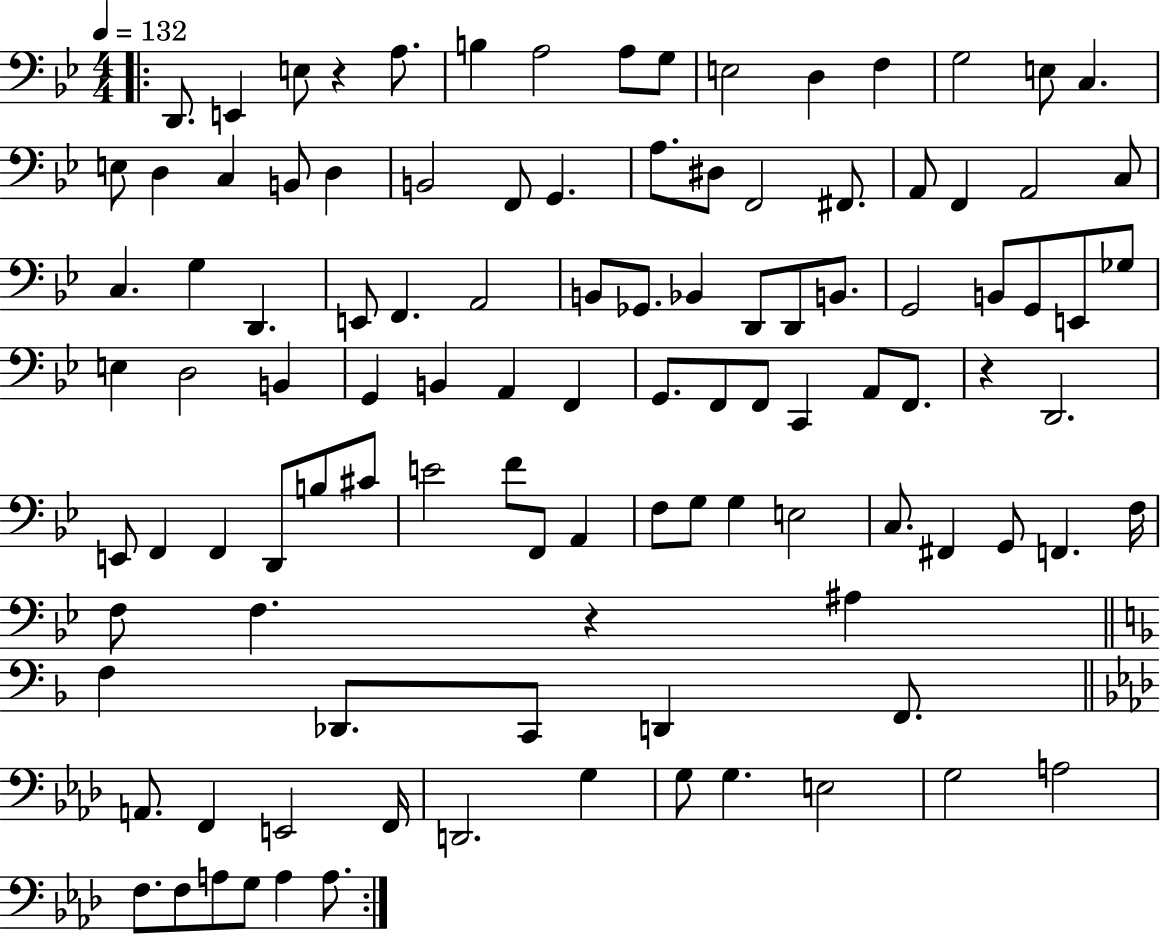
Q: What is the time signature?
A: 4/4